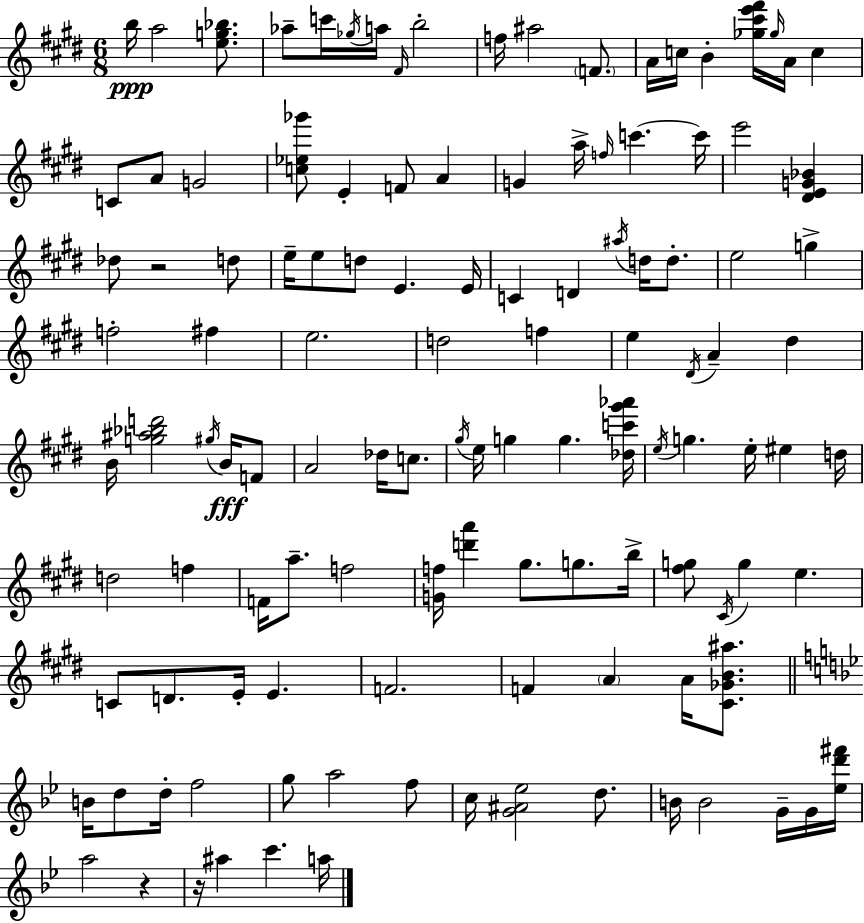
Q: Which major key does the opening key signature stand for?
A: E major